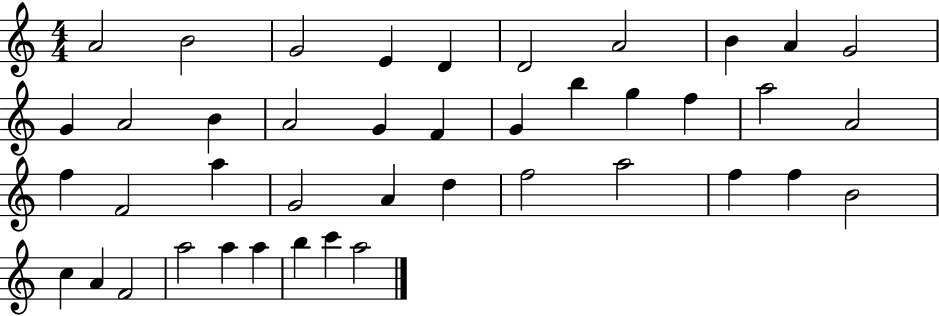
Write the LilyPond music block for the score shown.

{
  \clef treble
  \numericTimeSignature
  \time 4/4
  \key c \major
  a'2 b'2 | g'2 e'4 d'4 | d'2 a'2 | b'4 a'4 g'2 | \break g'4 a'2 b'4 | a'2 g'4 f'4 | g'4 b''4 g''4 f''4 | a''2 a'2 | \break f''4 f'2 a''4 | g'2 a'4 d''4 | f''2 a''2 | f''4 f''4 b'2 | \break c''4 a'4 f'2 | a''2 a''4 a''4 | b''4 c'''4 a''2 | \bar "|."
}